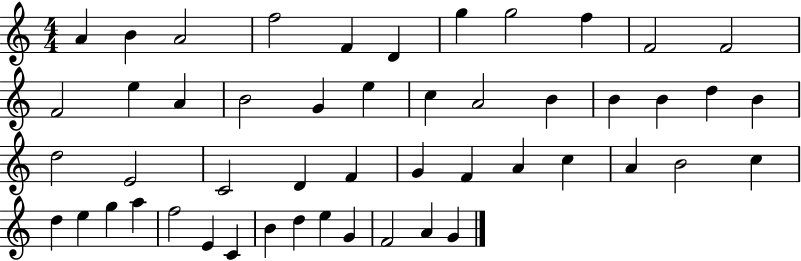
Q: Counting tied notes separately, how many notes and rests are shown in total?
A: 50